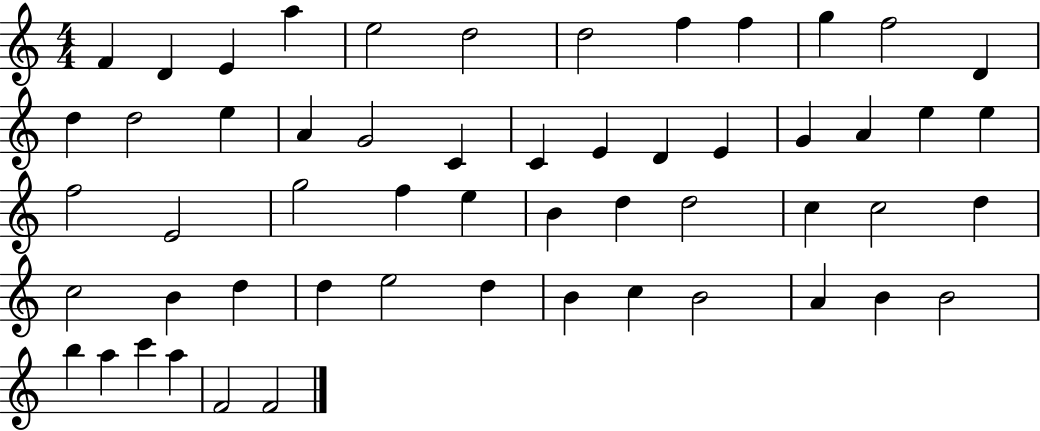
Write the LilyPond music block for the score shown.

{
  \clef treble
  \numericTimeSignature
  \time 4/4
  \key c \major
  f'4 d'4 e'4 a''4 | e''2 d''2 | d''2 f''4 f''4 | g''4 f''2 d'4 | \break d''4 d''2 e''4 | a'4 g'2 c'4 | c'4 e'4 d'4 e'4 | g'4 a'4 e''4 e''4 | \break f''2 e'2 | g''2 f''4 e''4 | b'4 d''4 d''2 | c''4 c''2 d''4 | \break c''2 b'4 d''4 | d''4 e''2 d''4 | b'4 c''4 b'2 | a'4 b'4 b'2 | \break b''4 a''4 c'''4 a''4 | f'2 f'2 | \bar "|."
}